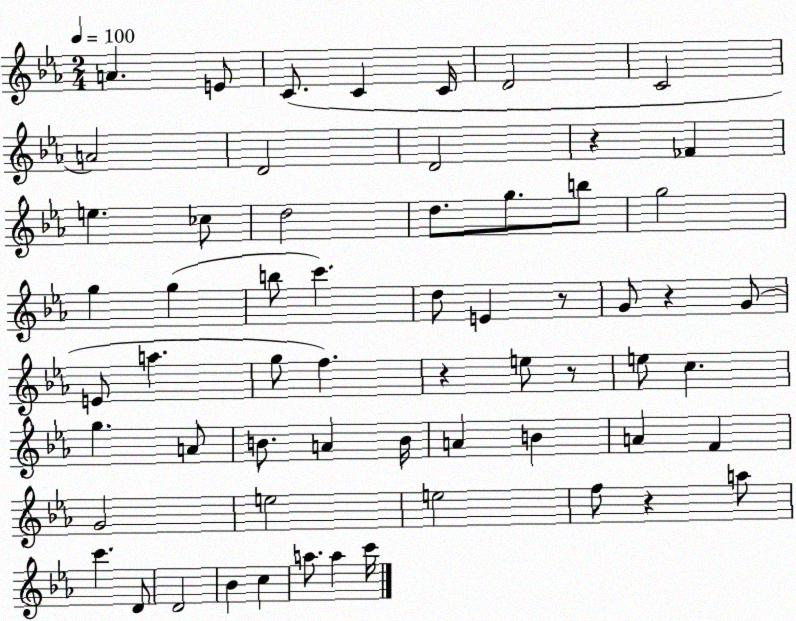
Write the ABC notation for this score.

X:1
T:
M:2/4
L:1/8
Q:1/4=100
K:Eb
=A3 =E | (C3/2 C2 C/2 | D4 | C4 |
=A4) | D4 | D4 | z2 _F2 |
=e3 _c | d4 | d3/2 g3/2 =b | g4 |
g2 (g2 | =b c'3) | d =E2 z | G z2 (G |
=E =a3 | g f3) | z2 =e z | =e c3 |
g3 =A | =B3/2 =A2 =B/2 | =A2 =B2 | =A2 F2 |
G4 | =e4 | =e4 | f z2 =a |
c'3 D | D4 | B2 c2 | =a3/2 =a2 c'/2 |]